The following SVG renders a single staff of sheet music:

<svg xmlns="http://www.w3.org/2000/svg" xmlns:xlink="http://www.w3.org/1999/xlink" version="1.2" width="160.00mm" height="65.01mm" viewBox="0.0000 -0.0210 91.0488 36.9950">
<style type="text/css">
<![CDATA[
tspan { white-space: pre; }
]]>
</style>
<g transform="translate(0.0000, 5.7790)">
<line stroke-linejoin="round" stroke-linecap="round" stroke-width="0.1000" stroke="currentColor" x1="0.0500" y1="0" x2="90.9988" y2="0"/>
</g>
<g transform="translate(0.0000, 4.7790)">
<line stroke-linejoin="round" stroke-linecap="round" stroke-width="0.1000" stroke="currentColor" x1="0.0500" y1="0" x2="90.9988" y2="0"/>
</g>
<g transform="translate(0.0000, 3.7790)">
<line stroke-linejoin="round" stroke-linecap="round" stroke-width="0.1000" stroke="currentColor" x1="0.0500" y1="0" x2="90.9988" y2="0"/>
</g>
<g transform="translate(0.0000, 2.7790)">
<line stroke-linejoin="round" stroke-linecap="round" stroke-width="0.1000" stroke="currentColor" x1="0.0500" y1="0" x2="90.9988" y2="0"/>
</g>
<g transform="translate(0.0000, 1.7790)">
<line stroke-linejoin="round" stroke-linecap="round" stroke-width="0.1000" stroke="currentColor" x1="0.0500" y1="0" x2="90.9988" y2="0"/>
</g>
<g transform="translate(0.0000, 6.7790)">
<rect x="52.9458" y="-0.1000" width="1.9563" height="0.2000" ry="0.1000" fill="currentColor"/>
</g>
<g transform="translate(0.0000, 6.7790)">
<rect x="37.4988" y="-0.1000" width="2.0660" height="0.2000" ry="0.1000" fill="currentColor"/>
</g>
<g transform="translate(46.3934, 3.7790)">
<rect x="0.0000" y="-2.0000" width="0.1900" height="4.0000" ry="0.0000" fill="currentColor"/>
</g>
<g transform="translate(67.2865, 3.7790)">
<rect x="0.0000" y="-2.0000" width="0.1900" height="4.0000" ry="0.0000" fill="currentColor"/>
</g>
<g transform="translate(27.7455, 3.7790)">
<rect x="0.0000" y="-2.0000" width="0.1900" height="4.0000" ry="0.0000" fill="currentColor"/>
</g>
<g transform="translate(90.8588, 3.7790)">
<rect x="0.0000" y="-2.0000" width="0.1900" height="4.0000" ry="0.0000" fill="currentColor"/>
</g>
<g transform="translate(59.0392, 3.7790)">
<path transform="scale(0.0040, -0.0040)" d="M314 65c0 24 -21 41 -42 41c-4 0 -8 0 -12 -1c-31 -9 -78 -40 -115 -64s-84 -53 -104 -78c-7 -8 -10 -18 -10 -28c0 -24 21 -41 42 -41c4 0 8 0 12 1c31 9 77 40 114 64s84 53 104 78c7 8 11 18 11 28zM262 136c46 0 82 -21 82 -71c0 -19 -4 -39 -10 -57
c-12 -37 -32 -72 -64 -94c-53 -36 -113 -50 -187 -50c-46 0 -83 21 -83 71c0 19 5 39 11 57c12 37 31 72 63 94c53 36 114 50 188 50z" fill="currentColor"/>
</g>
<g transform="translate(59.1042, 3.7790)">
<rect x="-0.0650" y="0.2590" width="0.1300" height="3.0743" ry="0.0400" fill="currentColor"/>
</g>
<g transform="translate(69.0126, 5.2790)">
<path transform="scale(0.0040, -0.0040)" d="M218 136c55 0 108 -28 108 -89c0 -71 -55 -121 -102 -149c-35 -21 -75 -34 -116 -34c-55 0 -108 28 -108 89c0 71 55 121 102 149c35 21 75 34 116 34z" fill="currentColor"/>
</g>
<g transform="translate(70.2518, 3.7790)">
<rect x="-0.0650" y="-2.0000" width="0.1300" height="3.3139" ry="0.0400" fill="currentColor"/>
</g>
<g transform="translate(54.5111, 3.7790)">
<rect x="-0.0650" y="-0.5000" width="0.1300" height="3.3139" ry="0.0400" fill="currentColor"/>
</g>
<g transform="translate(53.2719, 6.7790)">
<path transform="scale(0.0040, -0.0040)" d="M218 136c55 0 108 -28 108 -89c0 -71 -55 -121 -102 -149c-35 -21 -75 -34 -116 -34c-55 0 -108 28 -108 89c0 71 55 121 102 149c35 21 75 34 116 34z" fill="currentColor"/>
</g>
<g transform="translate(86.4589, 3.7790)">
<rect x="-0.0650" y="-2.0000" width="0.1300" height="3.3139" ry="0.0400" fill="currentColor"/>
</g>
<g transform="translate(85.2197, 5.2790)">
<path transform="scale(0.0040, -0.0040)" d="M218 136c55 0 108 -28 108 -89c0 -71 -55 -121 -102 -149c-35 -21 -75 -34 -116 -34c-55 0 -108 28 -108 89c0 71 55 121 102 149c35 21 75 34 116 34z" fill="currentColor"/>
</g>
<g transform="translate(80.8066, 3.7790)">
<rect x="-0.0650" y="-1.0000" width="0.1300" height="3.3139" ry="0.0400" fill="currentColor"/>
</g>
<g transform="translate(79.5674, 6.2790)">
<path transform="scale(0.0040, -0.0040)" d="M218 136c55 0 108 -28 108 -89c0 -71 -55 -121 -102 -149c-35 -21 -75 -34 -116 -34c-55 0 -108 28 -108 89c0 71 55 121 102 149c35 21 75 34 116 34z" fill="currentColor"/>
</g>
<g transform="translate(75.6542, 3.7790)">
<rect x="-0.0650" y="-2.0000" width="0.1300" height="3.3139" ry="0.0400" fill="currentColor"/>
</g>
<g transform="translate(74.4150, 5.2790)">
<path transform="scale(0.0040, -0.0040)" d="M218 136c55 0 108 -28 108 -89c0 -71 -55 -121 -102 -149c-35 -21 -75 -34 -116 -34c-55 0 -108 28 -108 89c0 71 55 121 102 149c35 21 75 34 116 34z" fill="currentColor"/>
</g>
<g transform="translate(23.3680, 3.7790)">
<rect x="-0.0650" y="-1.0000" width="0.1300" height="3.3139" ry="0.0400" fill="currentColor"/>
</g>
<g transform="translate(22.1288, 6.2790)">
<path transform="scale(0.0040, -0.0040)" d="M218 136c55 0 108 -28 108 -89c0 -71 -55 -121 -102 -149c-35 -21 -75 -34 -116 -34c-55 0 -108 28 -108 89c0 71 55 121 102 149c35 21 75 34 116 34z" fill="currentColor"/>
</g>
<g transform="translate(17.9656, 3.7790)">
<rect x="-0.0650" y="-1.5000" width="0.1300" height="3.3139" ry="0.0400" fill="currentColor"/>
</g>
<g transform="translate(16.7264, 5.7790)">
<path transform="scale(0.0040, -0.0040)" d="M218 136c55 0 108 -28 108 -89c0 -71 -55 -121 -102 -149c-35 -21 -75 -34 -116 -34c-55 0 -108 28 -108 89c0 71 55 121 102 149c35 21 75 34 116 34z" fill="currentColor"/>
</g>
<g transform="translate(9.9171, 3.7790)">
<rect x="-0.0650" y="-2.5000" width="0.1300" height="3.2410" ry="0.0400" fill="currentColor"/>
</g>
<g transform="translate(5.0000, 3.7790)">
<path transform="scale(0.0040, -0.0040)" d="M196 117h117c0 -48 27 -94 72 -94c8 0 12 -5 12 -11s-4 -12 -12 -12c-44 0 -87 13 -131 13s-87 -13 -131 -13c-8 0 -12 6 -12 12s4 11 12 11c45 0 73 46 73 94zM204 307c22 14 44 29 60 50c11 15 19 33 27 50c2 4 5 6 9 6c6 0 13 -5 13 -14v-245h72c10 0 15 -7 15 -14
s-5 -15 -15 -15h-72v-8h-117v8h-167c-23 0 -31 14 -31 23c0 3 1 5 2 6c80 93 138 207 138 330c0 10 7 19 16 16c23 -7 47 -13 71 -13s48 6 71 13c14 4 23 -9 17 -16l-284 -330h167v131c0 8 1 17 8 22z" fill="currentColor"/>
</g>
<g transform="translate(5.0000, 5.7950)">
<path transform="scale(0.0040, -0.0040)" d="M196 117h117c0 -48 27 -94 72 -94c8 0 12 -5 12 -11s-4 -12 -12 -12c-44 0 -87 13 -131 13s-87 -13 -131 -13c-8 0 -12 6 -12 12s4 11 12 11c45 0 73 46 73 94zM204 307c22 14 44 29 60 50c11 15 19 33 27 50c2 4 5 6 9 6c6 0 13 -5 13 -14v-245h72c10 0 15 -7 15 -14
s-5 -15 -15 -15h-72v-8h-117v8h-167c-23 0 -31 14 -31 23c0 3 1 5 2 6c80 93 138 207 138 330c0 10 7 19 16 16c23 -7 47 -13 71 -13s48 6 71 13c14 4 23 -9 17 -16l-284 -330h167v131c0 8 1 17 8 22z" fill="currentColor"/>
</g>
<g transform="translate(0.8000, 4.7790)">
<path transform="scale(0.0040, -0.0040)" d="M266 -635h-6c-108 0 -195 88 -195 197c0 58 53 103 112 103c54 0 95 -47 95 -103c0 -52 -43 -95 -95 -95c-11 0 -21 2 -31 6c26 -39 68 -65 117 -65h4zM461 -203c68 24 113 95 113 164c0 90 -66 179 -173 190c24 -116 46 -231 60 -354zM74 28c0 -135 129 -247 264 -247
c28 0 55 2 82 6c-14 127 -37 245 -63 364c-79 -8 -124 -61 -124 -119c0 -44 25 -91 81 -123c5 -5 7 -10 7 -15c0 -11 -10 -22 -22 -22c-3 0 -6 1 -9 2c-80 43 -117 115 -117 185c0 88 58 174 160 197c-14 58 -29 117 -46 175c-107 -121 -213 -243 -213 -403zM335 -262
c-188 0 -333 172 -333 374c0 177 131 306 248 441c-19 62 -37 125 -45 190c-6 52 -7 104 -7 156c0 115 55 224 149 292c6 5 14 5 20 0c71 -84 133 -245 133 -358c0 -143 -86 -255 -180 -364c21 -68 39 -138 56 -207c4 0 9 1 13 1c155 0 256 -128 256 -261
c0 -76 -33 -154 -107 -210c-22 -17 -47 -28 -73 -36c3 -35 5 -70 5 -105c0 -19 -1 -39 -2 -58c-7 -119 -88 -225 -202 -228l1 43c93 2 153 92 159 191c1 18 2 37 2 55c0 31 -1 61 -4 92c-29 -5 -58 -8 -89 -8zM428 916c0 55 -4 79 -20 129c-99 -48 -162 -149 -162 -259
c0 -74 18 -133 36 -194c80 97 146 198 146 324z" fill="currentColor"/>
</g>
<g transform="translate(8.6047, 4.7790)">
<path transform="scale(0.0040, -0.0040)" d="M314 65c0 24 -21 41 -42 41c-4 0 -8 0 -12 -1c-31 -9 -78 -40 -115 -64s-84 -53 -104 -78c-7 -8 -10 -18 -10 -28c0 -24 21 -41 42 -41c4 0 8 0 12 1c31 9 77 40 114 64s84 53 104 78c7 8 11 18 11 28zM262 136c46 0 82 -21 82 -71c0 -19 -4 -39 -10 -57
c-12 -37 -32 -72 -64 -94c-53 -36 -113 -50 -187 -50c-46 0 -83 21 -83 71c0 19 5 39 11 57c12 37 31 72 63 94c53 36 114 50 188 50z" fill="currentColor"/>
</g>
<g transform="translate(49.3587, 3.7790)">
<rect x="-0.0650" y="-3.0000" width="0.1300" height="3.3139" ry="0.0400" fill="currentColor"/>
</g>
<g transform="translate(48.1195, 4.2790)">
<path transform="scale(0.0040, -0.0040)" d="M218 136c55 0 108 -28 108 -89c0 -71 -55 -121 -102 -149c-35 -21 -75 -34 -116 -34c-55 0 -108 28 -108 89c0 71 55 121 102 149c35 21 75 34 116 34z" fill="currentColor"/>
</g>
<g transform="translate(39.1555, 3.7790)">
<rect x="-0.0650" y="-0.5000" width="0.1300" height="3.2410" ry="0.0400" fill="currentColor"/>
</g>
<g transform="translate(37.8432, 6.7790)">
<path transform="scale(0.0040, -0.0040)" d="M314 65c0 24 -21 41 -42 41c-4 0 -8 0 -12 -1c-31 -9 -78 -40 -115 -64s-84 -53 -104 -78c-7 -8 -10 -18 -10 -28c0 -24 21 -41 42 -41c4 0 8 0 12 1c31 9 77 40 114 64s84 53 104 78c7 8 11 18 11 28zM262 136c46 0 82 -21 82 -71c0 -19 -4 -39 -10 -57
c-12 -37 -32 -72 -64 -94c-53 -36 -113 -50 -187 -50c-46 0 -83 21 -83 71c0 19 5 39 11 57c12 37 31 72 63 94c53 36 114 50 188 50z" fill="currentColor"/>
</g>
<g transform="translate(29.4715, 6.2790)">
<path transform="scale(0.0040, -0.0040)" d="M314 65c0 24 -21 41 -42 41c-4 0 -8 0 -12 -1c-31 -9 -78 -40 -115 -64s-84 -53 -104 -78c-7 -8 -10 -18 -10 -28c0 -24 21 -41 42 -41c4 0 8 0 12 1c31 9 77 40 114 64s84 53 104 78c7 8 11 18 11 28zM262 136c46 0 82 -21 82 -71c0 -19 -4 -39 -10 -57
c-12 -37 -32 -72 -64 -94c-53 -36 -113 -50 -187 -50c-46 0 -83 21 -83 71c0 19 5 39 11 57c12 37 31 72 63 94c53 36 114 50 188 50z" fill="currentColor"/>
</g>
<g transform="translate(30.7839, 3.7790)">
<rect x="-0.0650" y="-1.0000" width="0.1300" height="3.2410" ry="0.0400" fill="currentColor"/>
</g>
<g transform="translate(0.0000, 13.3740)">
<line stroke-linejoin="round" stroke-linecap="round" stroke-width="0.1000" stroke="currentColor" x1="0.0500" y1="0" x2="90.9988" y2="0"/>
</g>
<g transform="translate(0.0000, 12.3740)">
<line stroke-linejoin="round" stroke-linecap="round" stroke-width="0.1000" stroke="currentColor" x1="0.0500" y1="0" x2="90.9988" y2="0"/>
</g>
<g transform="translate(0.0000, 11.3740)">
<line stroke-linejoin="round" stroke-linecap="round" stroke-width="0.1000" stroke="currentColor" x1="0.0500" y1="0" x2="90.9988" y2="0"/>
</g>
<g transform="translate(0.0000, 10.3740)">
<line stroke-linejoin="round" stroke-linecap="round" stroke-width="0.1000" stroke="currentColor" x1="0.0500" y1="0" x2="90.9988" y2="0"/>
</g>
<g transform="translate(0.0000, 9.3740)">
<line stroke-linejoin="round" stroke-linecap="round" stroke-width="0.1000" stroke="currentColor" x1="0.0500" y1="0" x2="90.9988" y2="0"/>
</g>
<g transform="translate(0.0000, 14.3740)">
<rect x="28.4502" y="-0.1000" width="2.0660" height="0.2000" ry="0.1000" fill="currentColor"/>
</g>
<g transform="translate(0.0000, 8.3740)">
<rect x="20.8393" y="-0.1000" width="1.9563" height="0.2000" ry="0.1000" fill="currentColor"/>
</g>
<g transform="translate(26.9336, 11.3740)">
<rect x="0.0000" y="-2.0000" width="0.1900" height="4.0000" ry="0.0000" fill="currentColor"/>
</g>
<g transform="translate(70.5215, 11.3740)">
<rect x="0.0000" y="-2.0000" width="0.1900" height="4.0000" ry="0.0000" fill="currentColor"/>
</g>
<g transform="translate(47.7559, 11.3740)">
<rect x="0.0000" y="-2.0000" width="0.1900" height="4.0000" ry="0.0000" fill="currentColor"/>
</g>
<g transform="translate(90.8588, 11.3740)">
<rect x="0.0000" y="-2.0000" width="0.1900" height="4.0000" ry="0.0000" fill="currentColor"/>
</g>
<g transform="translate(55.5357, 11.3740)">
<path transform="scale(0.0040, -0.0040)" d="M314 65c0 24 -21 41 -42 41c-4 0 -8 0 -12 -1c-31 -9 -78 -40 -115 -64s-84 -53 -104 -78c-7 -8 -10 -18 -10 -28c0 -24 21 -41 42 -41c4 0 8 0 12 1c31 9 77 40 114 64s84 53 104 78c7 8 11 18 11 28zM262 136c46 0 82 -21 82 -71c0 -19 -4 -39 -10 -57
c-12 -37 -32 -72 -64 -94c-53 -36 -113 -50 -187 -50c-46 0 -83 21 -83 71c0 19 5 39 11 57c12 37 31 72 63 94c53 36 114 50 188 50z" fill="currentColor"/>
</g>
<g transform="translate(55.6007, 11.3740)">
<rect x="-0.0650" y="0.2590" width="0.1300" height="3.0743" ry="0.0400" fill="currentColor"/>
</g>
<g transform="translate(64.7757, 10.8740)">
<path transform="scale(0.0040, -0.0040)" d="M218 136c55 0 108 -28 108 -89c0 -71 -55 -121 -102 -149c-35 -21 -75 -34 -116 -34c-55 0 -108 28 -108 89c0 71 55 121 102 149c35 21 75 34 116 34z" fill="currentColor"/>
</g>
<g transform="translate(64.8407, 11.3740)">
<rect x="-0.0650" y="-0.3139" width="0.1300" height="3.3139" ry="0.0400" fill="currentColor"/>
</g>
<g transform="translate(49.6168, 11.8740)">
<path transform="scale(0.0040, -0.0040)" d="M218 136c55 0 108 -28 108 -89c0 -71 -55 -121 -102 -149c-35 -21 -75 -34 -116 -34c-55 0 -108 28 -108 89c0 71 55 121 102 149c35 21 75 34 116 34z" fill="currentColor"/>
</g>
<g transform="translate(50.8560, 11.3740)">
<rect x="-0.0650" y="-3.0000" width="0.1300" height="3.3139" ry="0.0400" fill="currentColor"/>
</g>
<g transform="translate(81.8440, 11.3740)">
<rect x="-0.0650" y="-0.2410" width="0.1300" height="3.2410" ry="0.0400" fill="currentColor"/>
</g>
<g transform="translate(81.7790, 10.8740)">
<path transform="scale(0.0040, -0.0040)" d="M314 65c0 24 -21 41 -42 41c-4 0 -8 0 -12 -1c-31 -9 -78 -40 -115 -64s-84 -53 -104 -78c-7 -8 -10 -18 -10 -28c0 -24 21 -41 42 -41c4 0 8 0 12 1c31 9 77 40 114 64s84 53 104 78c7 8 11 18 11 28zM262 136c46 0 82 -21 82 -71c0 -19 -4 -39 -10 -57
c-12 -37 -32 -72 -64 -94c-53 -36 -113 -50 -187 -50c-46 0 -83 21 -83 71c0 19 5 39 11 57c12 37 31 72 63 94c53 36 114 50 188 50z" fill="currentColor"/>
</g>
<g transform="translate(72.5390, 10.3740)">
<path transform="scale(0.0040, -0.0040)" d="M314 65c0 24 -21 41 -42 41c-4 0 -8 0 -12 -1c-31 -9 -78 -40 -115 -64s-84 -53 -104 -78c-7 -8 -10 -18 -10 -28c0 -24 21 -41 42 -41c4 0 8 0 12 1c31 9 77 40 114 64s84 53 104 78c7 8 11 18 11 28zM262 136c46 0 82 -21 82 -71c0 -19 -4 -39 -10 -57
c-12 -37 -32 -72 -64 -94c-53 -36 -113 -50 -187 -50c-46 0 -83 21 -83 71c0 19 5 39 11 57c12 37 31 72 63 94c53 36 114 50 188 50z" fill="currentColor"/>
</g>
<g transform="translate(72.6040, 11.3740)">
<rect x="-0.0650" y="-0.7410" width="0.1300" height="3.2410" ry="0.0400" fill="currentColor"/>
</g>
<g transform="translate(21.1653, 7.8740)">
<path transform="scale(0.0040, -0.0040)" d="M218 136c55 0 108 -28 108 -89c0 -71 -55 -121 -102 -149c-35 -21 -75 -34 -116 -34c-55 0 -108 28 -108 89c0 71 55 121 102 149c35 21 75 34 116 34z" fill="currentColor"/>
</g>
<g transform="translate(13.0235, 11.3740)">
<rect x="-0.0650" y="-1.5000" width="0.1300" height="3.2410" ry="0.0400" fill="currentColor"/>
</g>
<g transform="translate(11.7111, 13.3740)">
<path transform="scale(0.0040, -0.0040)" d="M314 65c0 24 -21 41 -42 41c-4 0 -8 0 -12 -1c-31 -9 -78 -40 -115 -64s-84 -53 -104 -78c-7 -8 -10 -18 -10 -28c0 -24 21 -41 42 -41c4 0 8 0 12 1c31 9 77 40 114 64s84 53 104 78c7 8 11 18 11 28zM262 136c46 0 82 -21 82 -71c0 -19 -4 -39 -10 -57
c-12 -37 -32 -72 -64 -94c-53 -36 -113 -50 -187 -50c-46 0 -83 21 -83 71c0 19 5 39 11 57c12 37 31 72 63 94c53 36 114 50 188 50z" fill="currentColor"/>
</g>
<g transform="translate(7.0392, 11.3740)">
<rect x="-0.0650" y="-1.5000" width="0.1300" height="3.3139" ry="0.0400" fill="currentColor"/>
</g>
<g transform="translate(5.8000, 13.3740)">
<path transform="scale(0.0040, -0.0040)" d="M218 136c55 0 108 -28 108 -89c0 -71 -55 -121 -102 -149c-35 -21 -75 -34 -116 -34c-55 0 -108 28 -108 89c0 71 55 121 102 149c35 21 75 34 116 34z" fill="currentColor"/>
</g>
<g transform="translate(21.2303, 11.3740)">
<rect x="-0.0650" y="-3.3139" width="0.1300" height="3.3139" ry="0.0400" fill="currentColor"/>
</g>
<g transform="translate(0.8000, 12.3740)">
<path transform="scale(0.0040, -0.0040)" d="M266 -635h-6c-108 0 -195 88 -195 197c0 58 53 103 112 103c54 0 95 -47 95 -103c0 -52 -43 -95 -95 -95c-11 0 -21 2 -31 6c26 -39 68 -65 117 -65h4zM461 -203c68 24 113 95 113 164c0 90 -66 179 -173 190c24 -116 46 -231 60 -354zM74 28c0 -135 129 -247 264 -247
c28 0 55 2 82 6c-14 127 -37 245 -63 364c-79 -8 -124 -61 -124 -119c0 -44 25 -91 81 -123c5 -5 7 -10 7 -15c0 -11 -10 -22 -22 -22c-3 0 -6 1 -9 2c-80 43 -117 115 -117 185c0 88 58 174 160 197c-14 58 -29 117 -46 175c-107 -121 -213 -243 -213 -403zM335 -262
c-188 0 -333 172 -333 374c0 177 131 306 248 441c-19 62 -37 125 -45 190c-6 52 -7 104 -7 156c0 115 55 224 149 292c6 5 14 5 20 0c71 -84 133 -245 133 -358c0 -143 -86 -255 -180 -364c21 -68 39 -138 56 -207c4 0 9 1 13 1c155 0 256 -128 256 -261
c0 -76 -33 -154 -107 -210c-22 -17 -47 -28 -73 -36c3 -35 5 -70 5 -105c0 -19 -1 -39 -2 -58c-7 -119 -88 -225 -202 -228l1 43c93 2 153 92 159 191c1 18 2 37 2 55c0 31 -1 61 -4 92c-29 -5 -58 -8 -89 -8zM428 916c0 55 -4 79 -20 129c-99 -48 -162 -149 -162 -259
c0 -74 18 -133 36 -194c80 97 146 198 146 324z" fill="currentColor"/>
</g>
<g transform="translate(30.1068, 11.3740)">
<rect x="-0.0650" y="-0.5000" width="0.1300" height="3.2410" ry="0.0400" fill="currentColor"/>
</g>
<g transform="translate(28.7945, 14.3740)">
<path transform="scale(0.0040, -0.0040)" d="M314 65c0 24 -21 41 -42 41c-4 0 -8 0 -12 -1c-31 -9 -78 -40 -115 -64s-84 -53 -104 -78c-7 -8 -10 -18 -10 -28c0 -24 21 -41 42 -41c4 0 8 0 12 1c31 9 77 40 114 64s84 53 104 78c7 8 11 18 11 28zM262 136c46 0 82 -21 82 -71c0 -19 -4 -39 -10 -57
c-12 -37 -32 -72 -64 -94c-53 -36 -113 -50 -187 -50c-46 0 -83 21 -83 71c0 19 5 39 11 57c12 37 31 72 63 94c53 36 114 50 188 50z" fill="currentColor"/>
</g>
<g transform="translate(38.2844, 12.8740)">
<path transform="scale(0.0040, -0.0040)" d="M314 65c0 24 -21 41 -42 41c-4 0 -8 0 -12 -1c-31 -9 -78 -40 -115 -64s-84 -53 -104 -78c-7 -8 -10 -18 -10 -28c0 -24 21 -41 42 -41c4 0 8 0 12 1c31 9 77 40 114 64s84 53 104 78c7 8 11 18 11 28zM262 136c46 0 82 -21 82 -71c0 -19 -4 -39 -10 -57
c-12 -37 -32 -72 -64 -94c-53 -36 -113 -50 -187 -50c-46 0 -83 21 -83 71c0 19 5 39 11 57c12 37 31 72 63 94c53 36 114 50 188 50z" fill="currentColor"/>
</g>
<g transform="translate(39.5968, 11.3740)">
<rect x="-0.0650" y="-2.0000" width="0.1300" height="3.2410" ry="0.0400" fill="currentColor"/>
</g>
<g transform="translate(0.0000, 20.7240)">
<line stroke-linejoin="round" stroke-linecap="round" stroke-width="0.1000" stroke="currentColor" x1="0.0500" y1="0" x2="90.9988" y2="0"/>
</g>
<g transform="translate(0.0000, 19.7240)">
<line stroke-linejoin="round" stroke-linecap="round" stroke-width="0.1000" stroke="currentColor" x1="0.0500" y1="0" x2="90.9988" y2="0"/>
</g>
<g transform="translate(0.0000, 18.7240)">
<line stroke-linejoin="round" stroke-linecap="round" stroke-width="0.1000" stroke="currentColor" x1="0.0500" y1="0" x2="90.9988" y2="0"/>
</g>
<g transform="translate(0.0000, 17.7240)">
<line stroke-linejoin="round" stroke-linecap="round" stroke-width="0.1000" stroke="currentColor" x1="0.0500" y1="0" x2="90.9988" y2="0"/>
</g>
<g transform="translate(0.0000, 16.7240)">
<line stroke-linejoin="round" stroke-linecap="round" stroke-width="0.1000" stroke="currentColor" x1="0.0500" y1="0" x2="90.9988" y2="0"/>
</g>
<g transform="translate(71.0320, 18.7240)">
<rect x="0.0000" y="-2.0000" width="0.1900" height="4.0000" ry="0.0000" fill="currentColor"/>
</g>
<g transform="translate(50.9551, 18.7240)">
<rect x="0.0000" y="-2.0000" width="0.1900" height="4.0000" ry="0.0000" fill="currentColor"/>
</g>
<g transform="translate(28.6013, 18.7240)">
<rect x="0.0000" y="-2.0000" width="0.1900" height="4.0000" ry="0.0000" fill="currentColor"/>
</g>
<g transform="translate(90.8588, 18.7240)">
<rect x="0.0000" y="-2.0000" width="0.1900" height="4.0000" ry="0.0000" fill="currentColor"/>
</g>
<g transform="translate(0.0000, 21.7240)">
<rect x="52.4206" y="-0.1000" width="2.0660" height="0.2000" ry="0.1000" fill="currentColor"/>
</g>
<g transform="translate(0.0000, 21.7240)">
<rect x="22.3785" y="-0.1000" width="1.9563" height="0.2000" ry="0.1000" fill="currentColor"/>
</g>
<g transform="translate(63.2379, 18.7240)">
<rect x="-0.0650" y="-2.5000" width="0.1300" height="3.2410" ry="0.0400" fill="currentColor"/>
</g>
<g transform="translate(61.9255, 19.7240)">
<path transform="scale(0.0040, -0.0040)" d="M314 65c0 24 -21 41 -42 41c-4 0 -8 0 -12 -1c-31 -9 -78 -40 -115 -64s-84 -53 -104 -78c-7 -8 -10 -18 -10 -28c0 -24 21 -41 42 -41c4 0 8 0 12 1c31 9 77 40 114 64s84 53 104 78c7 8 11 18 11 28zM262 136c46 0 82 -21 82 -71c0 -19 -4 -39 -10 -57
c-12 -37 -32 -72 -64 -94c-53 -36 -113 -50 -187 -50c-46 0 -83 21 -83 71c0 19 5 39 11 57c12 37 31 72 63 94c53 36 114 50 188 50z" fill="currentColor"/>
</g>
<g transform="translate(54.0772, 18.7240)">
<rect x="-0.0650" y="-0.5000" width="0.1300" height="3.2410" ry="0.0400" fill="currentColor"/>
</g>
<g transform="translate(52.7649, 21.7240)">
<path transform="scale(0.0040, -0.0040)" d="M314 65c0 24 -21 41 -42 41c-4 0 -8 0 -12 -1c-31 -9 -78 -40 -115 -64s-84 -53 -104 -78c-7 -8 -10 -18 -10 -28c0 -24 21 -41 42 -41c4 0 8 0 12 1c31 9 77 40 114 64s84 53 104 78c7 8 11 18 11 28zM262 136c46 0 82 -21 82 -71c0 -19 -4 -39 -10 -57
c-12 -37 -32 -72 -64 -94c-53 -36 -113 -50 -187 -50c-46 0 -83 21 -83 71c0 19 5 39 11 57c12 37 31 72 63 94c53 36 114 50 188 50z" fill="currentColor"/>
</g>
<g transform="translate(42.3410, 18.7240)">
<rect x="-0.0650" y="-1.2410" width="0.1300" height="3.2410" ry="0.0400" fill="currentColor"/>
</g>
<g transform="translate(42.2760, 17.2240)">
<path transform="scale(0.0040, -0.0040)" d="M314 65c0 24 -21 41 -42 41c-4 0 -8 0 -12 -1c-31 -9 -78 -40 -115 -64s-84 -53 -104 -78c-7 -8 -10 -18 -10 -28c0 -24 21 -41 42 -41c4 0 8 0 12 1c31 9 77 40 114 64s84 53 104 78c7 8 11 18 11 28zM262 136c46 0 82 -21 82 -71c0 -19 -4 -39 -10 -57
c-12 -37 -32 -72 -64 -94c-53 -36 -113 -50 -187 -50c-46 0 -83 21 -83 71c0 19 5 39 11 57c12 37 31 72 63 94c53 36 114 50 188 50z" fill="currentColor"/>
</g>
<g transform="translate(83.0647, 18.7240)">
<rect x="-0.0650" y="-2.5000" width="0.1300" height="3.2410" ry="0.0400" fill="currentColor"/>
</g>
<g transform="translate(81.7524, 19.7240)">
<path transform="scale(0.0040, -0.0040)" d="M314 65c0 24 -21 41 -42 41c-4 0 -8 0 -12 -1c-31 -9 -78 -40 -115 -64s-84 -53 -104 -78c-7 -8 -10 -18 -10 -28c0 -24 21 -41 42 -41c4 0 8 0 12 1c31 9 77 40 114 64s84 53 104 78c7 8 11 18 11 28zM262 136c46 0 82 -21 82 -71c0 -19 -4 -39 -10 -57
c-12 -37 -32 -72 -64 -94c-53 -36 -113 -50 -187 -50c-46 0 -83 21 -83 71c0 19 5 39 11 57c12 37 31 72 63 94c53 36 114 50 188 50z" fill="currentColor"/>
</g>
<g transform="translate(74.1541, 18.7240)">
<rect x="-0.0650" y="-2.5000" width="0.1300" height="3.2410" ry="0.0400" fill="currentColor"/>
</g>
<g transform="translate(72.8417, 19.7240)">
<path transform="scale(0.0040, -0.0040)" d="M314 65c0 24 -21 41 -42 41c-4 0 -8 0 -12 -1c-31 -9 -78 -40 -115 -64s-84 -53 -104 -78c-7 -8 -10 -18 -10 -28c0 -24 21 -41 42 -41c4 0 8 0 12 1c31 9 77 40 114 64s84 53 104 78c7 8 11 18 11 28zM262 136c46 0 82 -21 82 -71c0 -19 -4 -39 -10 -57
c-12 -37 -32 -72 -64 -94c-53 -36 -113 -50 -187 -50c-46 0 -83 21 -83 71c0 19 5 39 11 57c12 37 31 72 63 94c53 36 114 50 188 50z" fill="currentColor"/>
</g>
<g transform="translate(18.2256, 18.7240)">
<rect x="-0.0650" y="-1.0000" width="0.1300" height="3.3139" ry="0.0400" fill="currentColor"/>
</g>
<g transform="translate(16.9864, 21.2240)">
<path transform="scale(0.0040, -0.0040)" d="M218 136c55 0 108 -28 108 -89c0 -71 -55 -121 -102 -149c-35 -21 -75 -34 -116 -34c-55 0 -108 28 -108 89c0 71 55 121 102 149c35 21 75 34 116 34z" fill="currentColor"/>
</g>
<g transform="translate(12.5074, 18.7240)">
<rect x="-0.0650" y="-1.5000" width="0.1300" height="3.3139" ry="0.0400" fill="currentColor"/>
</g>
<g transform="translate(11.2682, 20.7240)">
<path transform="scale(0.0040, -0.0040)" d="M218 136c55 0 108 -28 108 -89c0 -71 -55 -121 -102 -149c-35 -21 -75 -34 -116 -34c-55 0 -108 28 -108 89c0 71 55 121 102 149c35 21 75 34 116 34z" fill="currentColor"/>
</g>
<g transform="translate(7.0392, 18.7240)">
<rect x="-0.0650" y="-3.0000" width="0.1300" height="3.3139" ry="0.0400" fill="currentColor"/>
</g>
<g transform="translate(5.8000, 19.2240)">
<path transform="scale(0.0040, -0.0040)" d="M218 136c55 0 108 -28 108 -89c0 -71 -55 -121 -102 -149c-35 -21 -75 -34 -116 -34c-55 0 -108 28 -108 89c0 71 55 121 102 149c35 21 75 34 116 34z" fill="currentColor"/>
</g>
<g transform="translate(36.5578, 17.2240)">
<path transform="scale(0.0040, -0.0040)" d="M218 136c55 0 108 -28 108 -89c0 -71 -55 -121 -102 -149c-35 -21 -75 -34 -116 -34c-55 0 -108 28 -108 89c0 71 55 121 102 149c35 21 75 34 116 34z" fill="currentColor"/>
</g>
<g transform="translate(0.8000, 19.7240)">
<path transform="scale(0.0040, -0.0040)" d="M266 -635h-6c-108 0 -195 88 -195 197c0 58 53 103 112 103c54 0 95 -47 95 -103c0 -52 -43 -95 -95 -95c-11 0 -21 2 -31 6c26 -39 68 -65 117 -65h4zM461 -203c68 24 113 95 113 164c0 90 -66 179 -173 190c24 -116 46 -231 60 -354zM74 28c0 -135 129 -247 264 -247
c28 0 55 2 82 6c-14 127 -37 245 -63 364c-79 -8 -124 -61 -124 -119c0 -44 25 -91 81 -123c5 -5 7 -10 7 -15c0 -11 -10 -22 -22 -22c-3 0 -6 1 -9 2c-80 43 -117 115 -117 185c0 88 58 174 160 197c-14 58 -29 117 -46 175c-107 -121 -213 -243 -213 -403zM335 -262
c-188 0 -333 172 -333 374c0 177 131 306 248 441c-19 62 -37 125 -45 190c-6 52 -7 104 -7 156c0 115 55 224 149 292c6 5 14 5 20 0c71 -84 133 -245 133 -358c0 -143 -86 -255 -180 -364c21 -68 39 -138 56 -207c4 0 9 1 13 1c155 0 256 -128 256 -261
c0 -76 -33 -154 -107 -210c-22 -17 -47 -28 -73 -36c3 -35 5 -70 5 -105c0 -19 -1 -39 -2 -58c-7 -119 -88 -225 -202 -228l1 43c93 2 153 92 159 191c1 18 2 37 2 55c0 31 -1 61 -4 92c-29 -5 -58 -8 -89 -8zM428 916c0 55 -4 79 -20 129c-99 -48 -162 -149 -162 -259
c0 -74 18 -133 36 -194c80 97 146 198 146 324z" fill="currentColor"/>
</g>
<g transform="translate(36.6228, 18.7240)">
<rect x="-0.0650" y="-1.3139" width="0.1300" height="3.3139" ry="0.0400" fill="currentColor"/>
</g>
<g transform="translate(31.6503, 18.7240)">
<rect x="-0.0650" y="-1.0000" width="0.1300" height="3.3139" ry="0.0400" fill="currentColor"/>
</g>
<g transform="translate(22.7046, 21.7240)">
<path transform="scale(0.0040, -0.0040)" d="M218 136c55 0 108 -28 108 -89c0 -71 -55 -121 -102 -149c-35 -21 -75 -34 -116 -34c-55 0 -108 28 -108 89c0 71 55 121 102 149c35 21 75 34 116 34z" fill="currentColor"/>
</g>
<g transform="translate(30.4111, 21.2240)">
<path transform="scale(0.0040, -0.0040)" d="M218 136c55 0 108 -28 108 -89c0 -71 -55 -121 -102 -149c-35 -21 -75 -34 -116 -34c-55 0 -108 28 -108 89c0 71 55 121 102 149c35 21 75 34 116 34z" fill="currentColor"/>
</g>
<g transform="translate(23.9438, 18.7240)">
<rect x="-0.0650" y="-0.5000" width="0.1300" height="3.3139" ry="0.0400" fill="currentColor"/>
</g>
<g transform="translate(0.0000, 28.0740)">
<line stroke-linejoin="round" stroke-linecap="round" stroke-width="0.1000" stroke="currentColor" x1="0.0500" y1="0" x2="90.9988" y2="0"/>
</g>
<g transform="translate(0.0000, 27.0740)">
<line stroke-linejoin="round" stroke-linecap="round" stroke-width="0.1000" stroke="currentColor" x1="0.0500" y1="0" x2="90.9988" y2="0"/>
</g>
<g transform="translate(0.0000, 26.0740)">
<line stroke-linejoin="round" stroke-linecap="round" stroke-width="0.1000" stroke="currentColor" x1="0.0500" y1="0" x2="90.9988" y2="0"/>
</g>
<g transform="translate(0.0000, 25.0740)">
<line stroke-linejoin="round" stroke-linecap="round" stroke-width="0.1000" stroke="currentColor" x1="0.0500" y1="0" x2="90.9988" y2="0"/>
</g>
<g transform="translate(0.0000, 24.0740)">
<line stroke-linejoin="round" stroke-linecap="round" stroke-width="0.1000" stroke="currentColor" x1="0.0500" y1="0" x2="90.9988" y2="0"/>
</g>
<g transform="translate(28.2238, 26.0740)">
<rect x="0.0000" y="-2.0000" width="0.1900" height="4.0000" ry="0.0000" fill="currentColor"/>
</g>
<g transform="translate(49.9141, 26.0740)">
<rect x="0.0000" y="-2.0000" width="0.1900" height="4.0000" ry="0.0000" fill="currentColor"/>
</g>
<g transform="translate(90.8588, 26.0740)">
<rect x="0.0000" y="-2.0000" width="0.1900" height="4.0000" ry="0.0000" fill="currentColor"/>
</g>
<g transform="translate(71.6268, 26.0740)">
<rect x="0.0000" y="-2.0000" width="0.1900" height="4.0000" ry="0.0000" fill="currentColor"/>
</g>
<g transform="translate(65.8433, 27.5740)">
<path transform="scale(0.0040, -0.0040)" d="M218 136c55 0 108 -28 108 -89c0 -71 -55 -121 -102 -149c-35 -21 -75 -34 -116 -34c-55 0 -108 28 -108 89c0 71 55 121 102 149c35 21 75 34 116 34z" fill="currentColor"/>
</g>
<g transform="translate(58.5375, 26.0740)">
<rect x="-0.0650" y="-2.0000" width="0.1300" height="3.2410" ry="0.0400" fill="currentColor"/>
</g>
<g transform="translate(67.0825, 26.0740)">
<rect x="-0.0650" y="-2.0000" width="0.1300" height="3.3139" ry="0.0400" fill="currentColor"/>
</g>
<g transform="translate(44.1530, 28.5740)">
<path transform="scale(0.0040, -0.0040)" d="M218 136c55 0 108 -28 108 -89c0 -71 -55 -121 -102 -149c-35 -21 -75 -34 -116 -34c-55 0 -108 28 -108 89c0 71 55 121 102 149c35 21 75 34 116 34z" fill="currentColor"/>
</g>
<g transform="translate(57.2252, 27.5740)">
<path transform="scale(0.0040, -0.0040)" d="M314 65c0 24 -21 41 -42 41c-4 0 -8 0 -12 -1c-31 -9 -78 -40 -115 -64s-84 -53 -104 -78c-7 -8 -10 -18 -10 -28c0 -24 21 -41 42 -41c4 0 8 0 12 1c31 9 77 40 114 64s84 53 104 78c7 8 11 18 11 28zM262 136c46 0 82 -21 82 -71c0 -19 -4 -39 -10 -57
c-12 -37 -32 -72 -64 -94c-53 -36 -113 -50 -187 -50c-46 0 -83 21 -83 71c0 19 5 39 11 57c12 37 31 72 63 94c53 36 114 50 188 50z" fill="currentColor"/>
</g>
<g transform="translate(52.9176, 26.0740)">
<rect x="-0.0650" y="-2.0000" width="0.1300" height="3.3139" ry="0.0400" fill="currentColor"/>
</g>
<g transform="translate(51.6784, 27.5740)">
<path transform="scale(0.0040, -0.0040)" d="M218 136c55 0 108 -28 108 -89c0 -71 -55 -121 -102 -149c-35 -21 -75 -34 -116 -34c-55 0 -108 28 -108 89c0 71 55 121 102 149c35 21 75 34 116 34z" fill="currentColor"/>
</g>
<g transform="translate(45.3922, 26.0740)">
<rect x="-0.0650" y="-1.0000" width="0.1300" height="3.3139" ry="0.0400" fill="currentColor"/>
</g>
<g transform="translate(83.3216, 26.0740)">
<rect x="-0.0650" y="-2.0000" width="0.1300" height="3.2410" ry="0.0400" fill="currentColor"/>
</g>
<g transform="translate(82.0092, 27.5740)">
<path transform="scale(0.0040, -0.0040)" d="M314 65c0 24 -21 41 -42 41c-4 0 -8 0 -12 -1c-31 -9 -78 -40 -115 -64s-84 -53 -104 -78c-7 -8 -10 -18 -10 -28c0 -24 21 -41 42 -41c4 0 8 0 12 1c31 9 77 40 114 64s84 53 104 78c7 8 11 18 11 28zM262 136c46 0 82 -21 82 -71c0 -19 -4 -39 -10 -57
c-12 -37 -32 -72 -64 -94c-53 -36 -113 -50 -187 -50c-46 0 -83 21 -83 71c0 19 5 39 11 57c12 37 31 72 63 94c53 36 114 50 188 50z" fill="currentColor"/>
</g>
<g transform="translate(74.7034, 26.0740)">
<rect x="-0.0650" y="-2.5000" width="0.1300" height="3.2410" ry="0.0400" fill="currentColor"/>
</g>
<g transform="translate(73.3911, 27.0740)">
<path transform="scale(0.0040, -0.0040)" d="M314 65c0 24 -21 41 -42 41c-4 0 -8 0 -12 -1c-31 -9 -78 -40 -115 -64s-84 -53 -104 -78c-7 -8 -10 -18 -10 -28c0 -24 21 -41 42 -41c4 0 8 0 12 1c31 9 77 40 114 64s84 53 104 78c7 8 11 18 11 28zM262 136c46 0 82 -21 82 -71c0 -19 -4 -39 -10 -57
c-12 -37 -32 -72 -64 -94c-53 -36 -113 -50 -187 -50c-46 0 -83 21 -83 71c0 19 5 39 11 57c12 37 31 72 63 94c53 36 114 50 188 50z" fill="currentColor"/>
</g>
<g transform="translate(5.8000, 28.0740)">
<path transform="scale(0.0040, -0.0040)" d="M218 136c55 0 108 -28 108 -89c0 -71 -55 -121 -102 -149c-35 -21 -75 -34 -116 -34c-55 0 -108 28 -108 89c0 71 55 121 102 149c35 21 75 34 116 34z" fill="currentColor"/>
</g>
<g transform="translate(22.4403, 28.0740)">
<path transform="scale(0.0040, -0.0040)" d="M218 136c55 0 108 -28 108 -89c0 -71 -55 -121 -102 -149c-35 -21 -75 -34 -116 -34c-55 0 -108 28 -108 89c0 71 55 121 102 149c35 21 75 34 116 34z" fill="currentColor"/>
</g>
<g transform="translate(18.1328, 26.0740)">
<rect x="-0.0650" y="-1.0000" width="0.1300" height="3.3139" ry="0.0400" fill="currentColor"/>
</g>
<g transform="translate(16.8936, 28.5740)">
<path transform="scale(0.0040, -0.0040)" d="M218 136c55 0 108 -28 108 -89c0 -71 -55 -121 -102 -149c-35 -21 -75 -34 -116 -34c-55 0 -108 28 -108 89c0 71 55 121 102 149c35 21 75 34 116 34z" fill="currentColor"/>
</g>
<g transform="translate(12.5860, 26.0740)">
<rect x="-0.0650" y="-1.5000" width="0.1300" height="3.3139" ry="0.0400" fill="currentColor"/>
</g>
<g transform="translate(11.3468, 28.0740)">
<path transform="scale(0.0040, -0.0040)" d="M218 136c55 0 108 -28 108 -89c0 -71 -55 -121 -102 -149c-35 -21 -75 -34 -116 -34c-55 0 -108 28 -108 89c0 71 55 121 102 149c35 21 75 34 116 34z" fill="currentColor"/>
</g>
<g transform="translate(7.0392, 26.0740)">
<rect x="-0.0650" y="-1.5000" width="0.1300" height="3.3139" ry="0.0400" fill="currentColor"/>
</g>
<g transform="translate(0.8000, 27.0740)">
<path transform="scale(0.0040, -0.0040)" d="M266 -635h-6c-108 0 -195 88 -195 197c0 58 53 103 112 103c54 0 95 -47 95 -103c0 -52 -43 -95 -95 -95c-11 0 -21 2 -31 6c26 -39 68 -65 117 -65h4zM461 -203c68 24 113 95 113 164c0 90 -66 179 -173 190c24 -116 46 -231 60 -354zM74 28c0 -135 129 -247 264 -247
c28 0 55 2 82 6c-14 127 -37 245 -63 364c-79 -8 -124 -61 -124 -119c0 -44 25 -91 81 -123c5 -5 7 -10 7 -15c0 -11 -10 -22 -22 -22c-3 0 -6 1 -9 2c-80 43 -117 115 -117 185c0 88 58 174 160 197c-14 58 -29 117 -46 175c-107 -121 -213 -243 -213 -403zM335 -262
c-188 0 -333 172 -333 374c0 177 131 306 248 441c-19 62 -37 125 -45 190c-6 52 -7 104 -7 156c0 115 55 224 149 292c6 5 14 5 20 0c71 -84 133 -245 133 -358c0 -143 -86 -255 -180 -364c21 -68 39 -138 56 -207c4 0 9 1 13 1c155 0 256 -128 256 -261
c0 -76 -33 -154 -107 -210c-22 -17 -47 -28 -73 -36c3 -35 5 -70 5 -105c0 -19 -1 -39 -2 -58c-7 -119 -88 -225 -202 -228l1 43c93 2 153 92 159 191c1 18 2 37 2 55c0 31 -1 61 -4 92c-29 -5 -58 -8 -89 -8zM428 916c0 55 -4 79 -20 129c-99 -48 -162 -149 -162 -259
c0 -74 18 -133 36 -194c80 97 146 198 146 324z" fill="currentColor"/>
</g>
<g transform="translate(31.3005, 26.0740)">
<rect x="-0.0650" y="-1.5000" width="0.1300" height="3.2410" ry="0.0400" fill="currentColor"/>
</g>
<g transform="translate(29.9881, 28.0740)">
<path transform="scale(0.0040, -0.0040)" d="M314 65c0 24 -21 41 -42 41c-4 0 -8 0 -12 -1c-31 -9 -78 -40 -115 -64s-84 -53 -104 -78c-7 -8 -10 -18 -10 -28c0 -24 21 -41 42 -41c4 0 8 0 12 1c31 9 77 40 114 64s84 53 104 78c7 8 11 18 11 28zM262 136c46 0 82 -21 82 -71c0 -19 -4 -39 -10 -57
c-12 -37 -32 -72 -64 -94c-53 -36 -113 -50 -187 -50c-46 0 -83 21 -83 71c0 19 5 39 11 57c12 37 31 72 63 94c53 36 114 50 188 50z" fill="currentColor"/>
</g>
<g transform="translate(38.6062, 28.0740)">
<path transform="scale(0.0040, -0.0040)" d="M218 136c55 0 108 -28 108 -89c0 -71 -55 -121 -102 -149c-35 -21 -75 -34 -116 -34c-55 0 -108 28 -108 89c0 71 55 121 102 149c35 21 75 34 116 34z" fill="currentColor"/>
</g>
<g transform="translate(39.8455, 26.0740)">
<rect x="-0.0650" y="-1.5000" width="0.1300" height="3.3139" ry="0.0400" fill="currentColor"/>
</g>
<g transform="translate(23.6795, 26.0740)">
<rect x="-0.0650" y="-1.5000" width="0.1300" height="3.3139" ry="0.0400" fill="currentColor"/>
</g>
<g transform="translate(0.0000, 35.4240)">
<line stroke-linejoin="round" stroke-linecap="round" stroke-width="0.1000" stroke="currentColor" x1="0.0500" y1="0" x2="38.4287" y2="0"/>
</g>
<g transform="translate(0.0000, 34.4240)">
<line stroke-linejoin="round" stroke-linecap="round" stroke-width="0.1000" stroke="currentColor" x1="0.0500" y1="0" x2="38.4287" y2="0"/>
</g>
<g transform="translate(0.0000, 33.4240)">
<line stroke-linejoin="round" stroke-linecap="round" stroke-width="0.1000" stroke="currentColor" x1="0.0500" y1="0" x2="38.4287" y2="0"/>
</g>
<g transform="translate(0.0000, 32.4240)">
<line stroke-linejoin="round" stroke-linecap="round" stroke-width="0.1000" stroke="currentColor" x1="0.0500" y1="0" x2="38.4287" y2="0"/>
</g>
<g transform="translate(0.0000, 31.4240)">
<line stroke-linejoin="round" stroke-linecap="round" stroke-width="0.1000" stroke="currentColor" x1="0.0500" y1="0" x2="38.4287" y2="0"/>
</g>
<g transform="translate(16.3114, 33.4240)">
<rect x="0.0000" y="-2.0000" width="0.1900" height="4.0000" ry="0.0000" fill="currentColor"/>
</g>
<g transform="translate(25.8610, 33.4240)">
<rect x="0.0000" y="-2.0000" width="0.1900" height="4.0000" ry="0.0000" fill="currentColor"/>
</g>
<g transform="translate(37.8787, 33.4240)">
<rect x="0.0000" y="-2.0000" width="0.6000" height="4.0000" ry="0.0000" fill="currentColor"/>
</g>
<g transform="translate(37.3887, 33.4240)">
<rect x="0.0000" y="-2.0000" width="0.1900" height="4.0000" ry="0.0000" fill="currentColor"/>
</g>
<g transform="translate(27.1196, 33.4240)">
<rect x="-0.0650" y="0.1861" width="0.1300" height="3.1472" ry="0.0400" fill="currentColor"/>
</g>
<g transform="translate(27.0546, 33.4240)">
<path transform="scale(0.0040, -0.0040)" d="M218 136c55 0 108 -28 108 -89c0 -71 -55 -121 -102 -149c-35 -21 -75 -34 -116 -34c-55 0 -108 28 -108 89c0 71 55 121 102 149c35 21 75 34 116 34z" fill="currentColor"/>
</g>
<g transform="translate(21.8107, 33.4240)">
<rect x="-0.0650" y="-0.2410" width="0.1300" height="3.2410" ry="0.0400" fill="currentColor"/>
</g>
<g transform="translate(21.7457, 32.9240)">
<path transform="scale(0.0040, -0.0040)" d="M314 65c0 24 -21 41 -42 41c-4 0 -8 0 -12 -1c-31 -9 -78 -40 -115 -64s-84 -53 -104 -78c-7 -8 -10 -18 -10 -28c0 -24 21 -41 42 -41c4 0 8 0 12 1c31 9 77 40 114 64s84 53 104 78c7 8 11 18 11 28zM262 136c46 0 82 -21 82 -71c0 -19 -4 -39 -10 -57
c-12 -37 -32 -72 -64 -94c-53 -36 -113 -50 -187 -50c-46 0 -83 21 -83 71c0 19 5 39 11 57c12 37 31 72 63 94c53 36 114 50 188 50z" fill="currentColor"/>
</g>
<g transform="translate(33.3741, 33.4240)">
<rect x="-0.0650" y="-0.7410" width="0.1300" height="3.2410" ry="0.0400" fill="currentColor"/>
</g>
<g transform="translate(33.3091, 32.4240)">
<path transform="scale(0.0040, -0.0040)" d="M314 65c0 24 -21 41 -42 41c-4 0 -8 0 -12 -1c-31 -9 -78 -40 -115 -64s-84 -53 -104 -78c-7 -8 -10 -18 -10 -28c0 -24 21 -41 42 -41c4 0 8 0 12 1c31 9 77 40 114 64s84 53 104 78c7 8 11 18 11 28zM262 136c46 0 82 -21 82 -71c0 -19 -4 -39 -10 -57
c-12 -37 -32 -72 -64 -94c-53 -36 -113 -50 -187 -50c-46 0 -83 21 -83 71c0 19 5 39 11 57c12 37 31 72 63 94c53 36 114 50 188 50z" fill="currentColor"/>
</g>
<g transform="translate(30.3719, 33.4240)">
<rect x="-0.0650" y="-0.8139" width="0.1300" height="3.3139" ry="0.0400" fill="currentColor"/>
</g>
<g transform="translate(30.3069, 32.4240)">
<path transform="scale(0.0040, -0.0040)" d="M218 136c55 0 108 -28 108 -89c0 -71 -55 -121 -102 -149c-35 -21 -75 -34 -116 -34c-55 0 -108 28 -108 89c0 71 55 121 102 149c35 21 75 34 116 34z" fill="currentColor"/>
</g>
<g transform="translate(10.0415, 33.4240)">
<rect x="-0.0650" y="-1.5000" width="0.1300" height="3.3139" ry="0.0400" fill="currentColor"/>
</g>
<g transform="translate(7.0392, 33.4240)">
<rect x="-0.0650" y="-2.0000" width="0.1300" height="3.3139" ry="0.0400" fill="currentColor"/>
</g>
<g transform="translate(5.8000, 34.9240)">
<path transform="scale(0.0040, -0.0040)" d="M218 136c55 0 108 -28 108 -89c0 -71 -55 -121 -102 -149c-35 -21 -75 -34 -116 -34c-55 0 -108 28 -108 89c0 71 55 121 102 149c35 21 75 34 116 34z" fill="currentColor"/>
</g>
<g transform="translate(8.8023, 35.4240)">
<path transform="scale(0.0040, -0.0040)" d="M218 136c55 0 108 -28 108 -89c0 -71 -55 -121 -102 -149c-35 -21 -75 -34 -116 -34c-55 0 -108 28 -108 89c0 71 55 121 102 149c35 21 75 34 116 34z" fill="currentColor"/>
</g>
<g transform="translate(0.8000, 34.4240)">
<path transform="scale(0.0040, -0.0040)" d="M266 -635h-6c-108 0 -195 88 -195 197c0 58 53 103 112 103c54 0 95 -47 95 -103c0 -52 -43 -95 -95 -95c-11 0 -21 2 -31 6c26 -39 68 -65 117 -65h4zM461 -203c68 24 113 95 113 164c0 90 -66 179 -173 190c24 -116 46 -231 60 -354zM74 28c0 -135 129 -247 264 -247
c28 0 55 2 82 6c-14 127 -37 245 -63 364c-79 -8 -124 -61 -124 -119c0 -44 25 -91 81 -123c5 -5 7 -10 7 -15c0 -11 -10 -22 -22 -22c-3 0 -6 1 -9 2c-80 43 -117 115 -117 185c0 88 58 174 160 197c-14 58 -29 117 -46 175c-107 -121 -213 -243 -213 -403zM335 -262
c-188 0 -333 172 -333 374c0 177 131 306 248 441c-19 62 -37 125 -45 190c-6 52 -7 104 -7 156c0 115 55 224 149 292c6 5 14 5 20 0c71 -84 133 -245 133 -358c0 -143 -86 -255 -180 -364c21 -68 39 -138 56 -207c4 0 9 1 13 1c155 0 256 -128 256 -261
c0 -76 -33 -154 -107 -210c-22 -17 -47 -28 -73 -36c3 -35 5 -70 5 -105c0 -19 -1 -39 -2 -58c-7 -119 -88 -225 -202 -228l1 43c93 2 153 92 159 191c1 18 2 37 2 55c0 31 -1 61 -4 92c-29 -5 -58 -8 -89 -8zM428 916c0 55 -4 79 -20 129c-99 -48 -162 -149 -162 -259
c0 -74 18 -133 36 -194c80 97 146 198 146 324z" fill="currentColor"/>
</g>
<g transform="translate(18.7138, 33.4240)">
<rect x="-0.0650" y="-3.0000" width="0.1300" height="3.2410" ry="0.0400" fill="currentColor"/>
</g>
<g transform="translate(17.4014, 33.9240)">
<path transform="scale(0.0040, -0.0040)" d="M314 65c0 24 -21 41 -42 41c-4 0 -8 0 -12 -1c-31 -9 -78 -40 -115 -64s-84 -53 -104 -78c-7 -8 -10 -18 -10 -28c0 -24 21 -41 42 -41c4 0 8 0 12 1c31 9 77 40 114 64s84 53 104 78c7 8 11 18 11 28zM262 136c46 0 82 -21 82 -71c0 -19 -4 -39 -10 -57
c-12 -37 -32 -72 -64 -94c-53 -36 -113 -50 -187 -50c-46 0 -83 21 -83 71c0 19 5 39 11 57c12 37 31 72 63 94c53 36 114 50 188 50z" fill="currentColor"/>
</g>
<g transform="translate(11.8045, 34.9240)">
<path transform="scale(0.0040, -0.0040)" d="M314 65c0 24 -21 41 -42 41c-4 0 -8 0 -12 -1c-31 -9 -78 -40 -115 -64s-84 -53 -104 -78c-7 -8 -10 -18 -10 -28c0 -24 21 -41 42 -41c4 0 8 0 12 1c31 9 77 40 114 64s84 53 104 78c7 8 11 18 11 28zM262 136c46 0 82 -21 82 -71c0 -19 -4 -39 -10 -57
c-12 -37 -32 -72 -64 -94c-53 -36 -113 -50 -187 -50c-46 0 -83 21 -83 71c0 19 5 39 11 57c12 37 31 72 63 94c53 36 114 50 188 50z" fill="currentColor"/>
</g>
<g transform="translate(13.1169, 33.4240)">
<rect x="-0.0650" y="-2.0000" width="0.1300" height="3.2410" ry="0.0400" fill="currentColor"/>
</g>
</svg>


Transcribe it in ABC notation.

X:1
T:
M:4/4
L:1/8
K:C
G4 E2 D2 | D4 C4 | A2 C2 B4 | F2 F2 D2 F2 |
E2 E4 b2 | C4 F4 | A2 B4 c2 | d4 c4 |
A2 E2 D2 C2 | D2 e2 e4 | C4 G4 | G4 G4 |
E2 E2 D2 E2 | E4 E2 D2 | F2 F4 F2 | G4 F4 |
F2 E2 F4 | A4 c4 | B2 d2 d4 |]